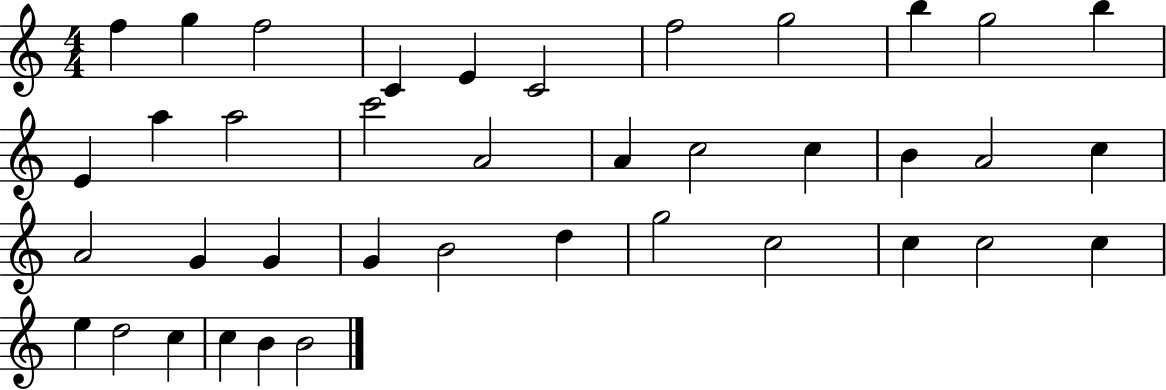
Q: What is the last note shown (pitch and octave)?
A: B4